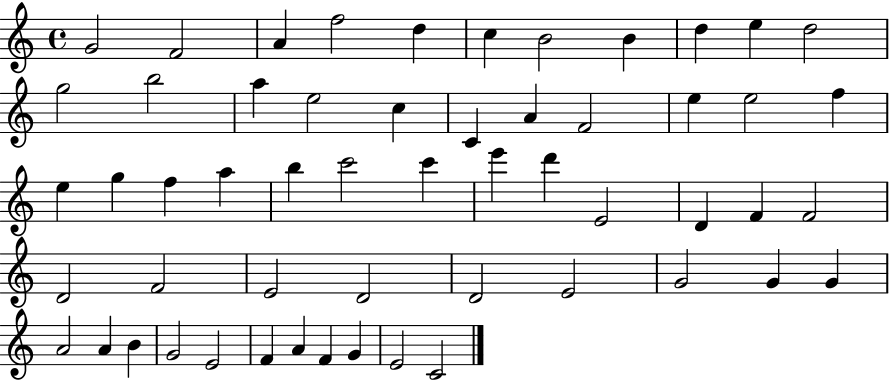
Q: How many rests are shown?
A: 0